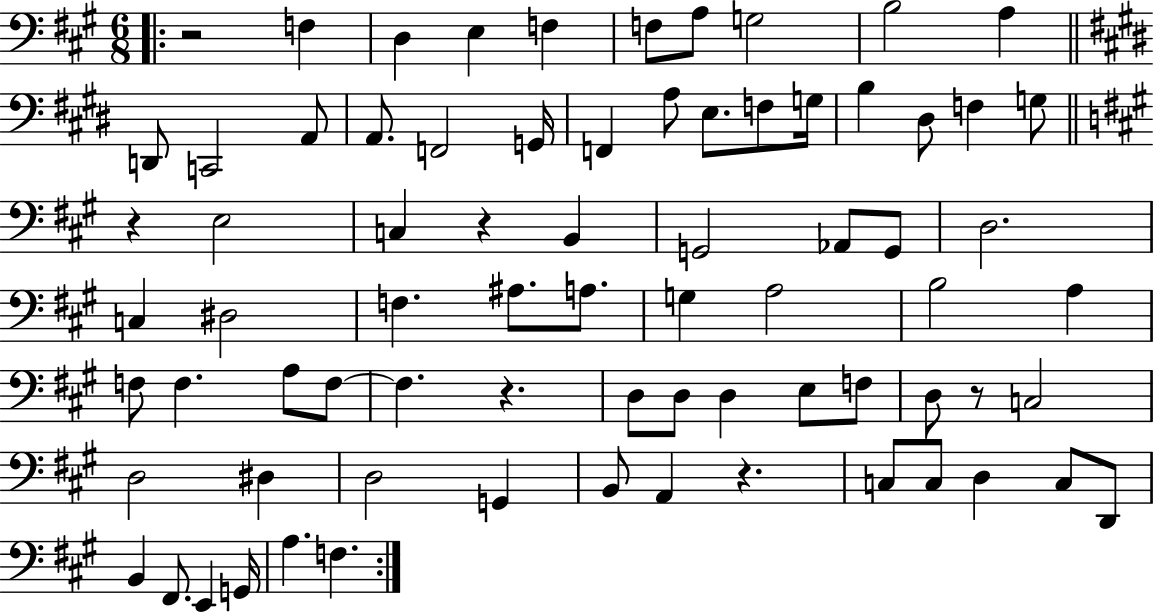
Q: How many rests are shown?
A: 6